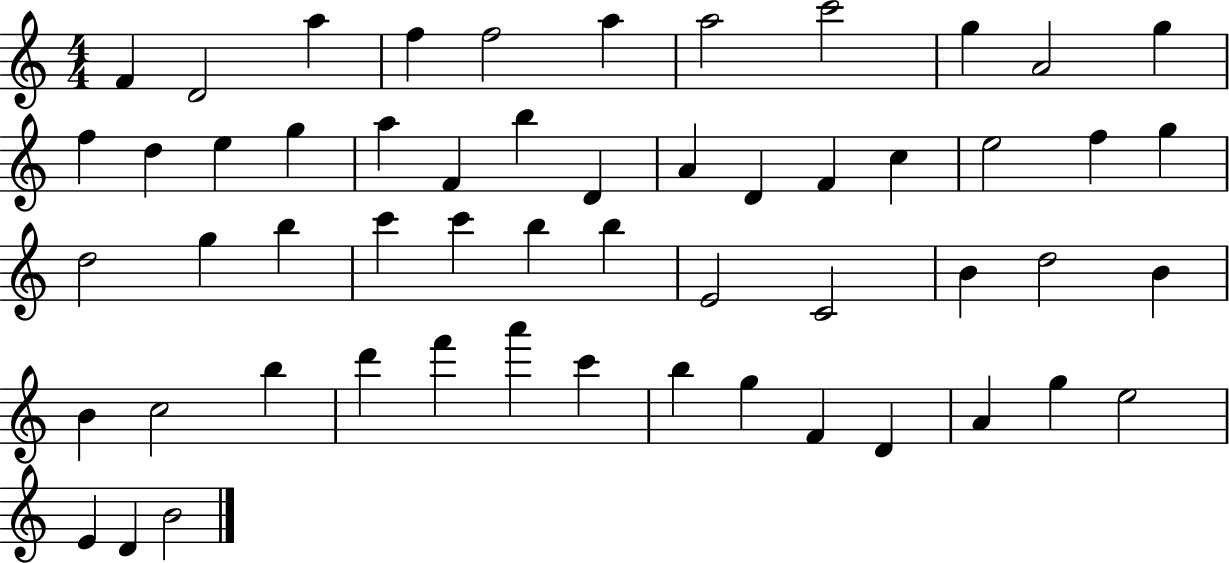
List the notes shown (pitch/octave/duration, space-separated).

F4/q D4/h A5/q F5/q F5/h A5/q A5/h C6/h G5/q A4/h G5/q F5/q D5/q E5/q G5/q A5/q F4/q B5/q D4/q A4/q D4/q F4/q C5/q E5/h F5/q G5/q D5/h G5/q B5/q C6/q C6/q B5/q B5/q E4/h C4/h B4/q D5/h B4/q B4/q C5/h B5/q D6/q F6/q A6/q C6/q B5/q G5/q F4/q D4/q A4/q G5/q E5/h E4/q D4/q B4/h